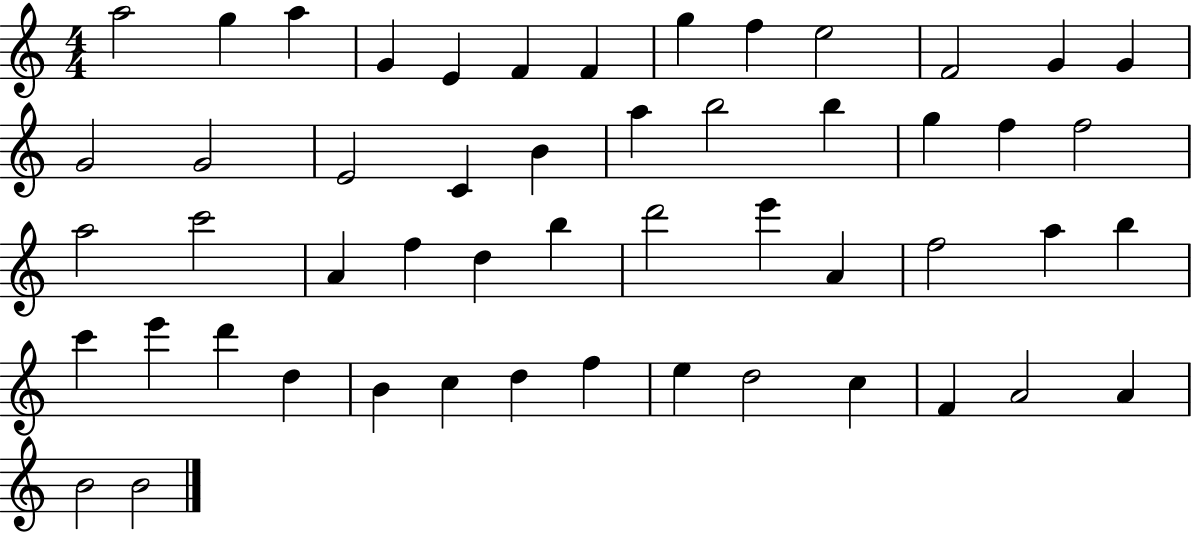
{
  \clef treble
  \numericTimeSignature
  \time 4/4
  \key c \major
  a''2 g''4 a''4 | g'4 e'4 f'4 f'4 | g''4 f''4 e''2 | f'2 g'4 g'4 | \break g'2 g'2 | e'2 c'4 b'4 | a''4 b''2 b''4 | g''4 f''4 f''2 | \break a''2 c'''2 | a'4 f''4 d''4 b''4 | d'''2 e'''4 a'4 | f''2 a''4 b''4 | \break c'''4 e'''4 d'''4 d''4 | b'4 c''4 d''4 f''4 | e''4 d''2 c''4 | f'4 a'2 a'4 | \break b'2 b'2 | \bar "|."
}